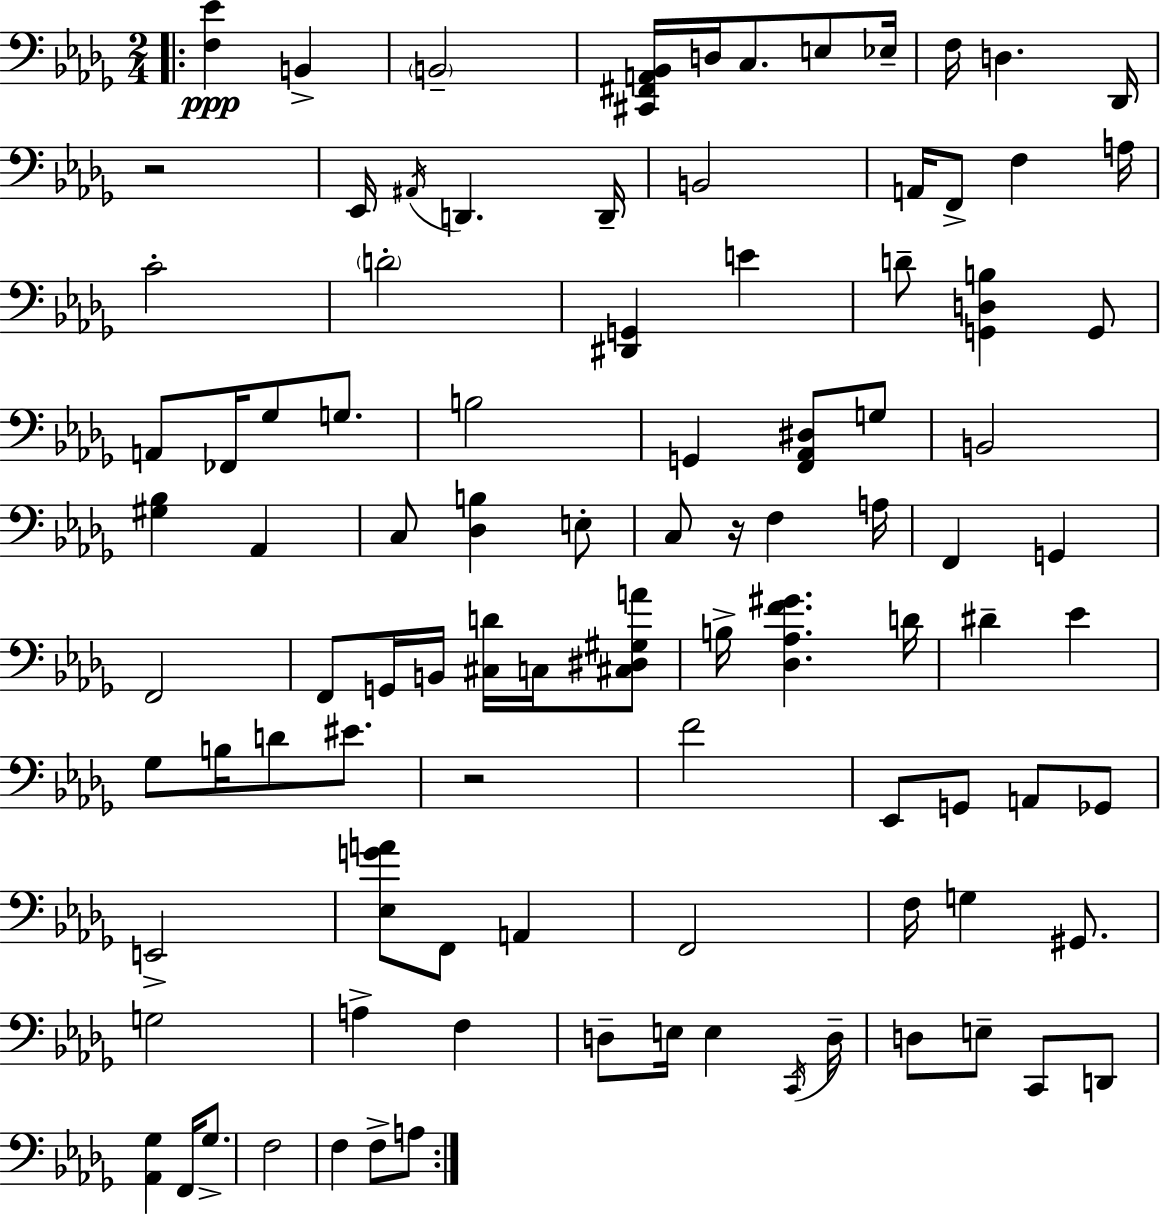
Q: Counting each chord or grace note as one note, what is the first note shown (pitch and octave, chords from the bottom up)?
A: [F3,Eb4]